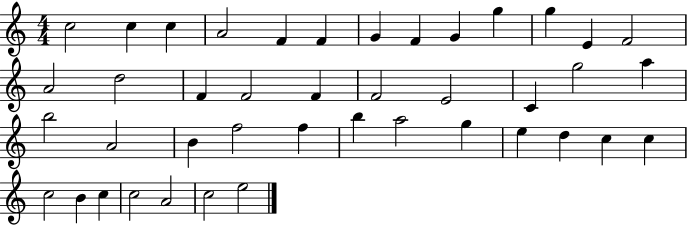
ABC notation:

X:1
T:
M:4/4
L:1/8
K:C
c4 c2 c2 | A4 F2 F2 | G2 F2 G2 g2 | g2 E2 F4 |
A4 d4 | F2 F4 F2 | F4 E4 | C2 g4 a2 |
b4 A4 | B2 f4 f2 | b2 a4 g2 | e2 d2 c2 c2 |
c4 B2 c2 | c4 A4 | c4 e4 |]